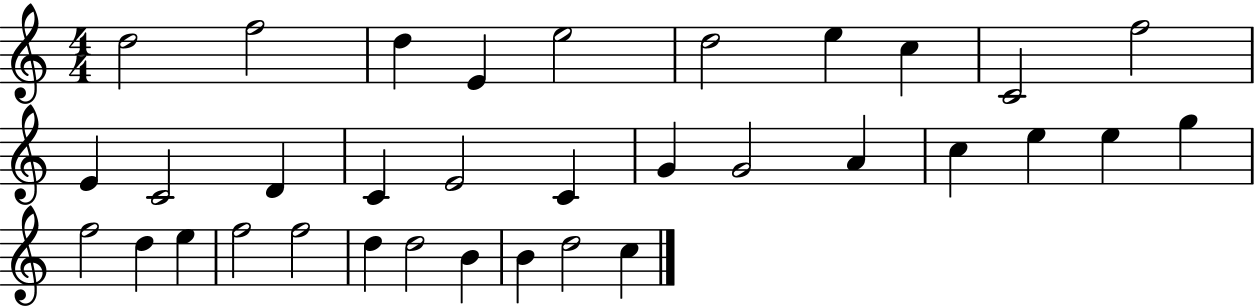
D5/h F5/h D5/q E4/q E5/h D5/h E5/q C5/q C4/h F5/h E4/q C4/h D4/q C4/q E4/h C4/q G4/q G4/h A4/q C5/q E5/q E5/q G5/q F5/h D5/q E5/q F5/h F5/h D5/q D5/h B4/q B4/q D5/h C5/q